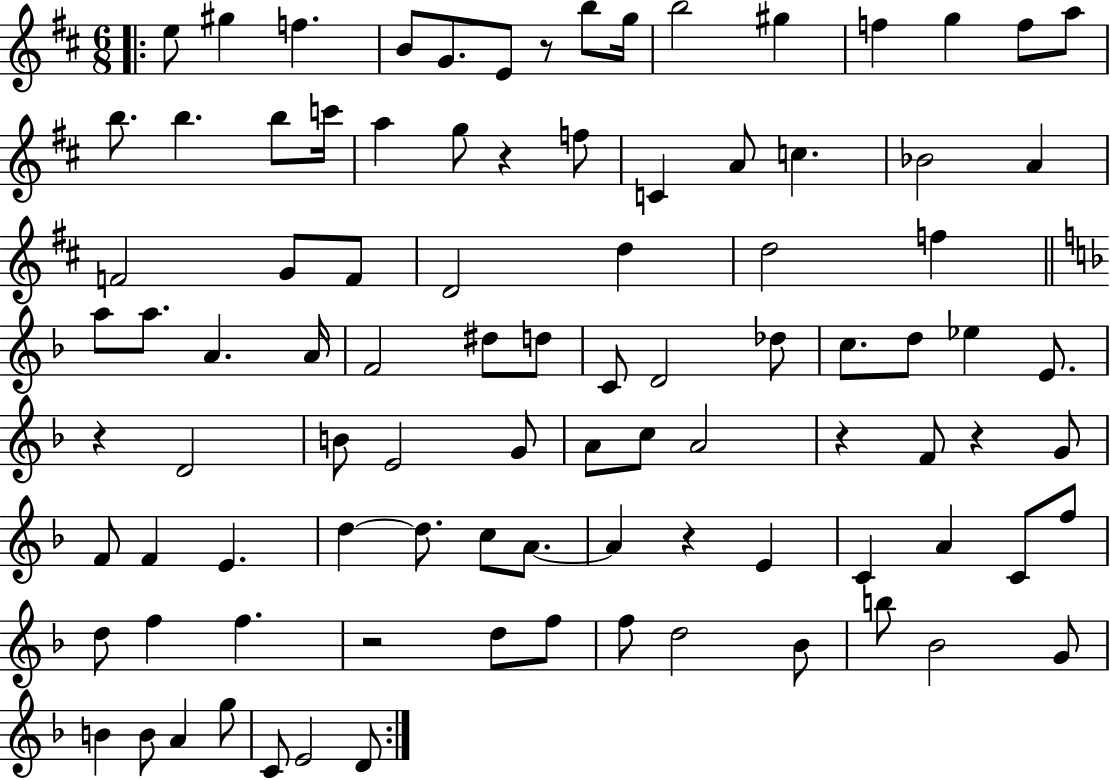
X:1
T:
M:6/8
L:1/8
K:D
|: e ^g2 =f3 | B G3/2 E z b g/2 | b4 ^g2 | =f2 g2 =f a |
b3/2 b3 b =c'/2 | a2 g z2 =f | =C2 A =c3 | _B4 A2 |
=F4 G =F | D4 d2 | d4 =f2 ||
K:F
a a3/2 A3 A/2 | F4 ^d =d | C D4 _d | c3/2 d _e2 =E3/2 |
z2 D4 | =B E4 G | A c A4 | z2 F z2 G |
F F2 E3 | d2- d3/2 c A3/2- | A2 z2 E2 | C2 A2 C f |
d f2 f3 | z4 d f | f d4 B | =b _B4 G |
=B2 =B A2 g | C E4 D :|